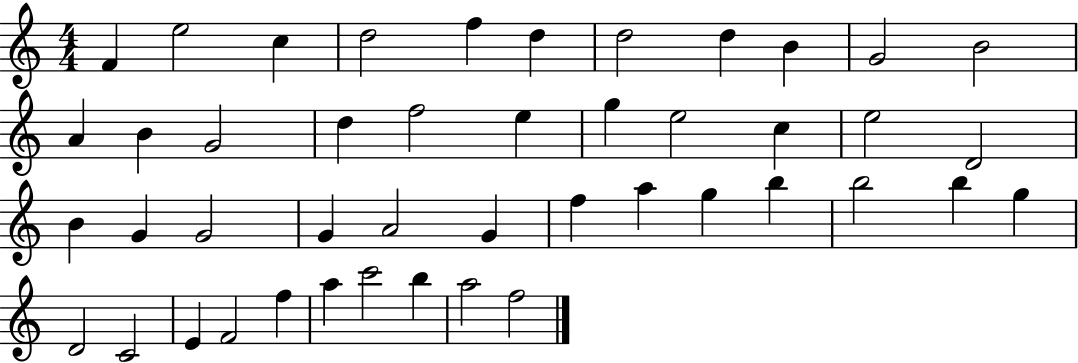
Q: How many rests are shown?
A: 0